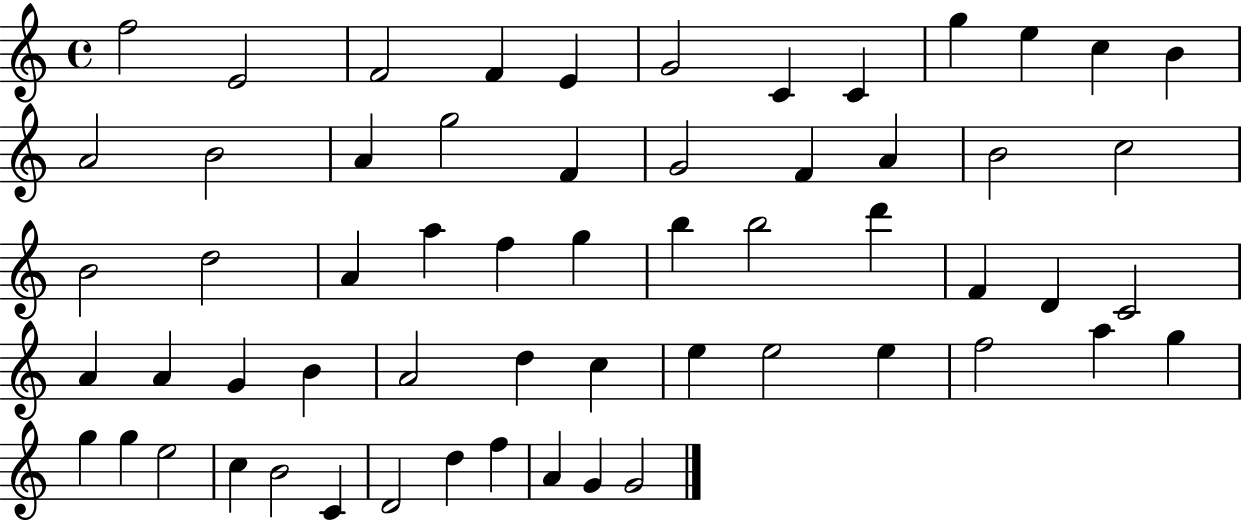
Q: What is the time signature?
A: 4/4